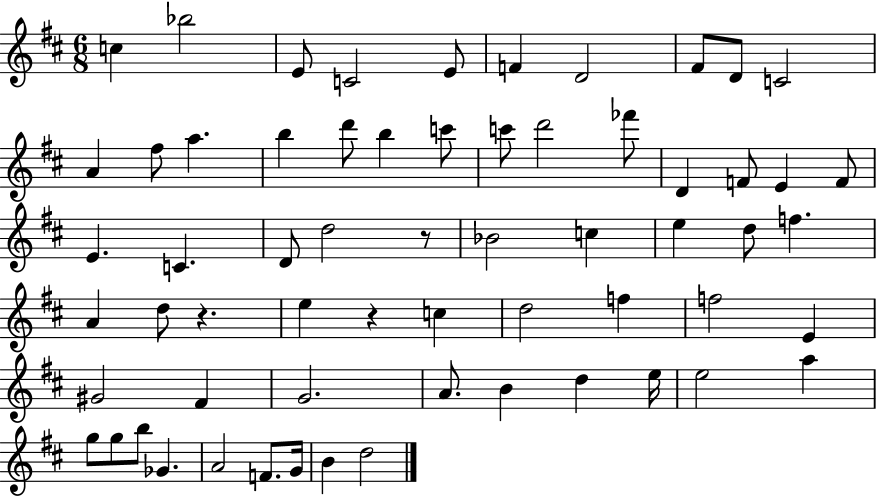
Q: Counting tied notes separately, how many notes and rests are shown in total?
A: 62